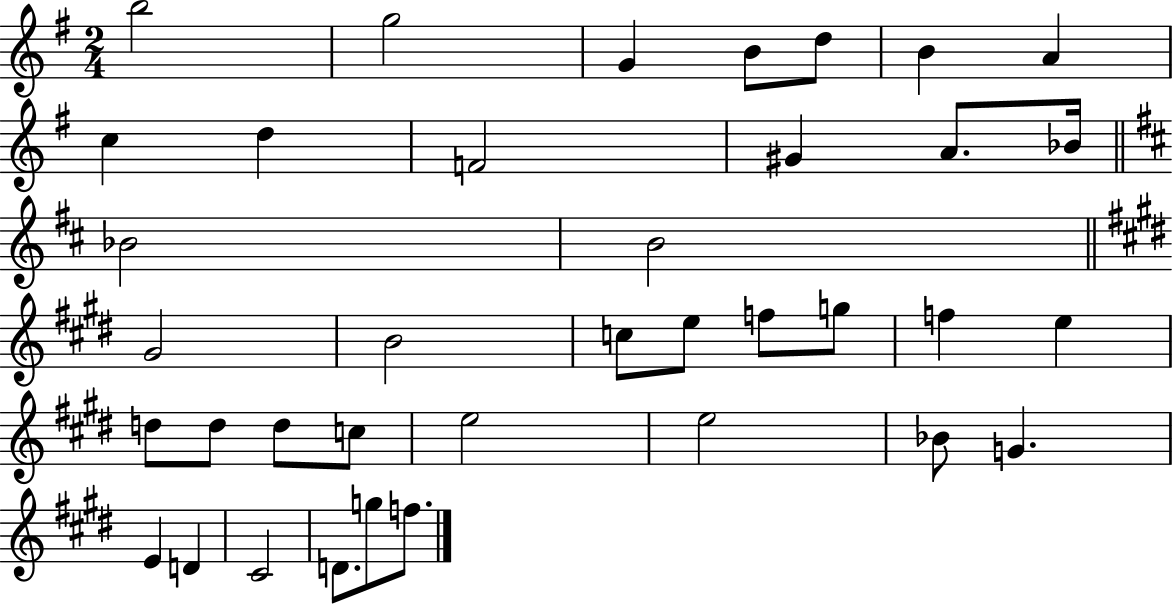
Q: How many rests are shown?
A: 0